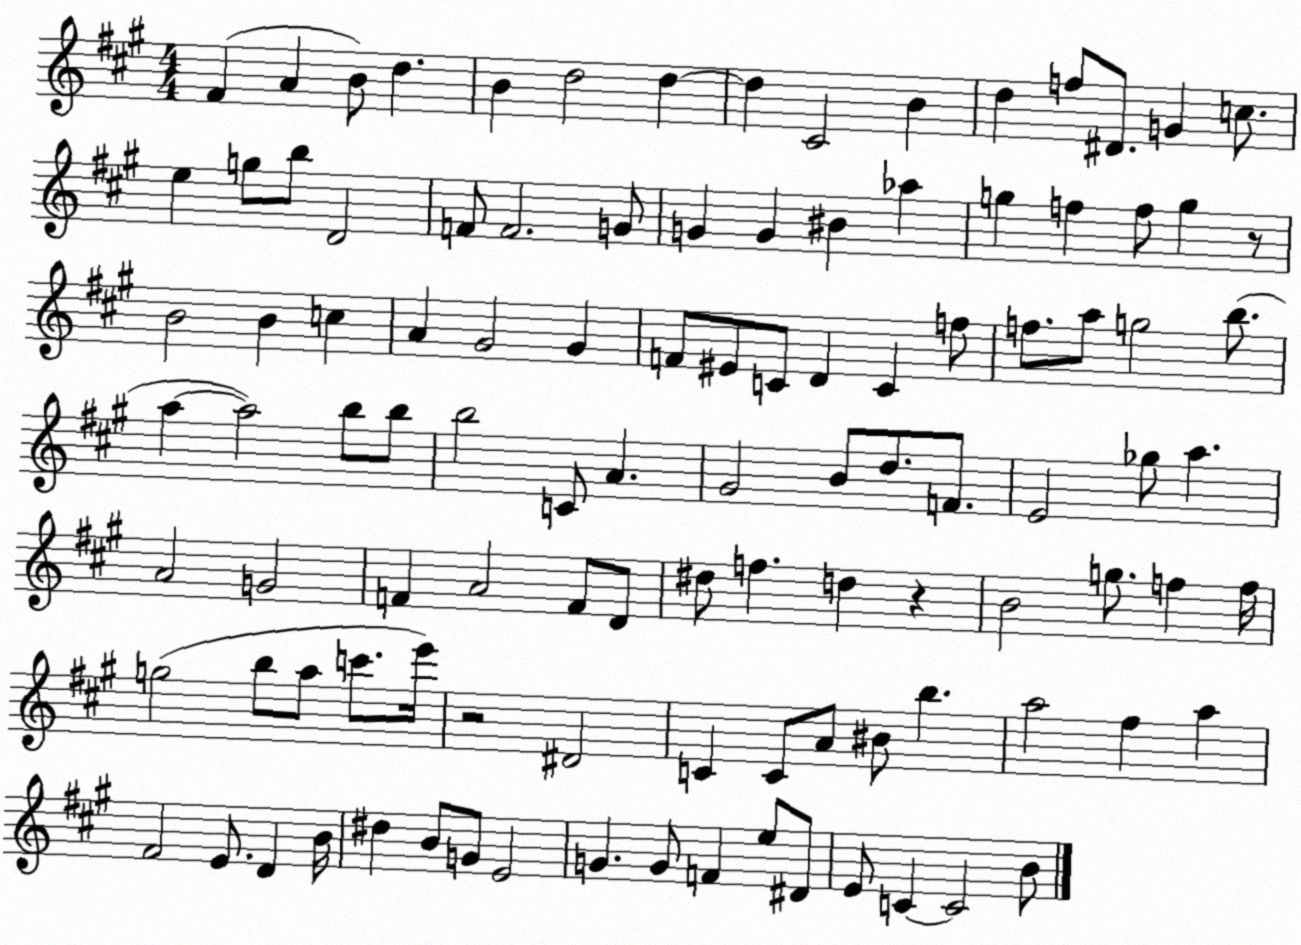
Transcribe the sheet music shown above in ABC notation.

X:1
T:
M:4/4
L:1/8
K:A
(F2 A2 B) d3 | B2 d4 d2- | d2 C4 B2 | d2 =f ^D3/2 =G2 =c3/2 |
e2 =g b D4 | =F =F6 =G | =G2 =G2 ^B2 _a2 | =g2 =f2 =f =g2 z |
B4 B2 =c2 | A2 G4 G2 | =F ^E =C D2 =C2 =f | =f3/2 a =g4 (b3/2 |
a2- a4) b b | b4 =C A3 | G4 B d3/2 =F3/2 | E4 _g a3 |
A4 =G4 | =F2 A4 =F D | ^d =f3 =d2 z2 | B4 =g3/2 =f2 =f/2 |
(=g4 b a =c'3/2 e'/2) | z4 ^D4 | =C2 =C A ^B =b3 | a4 f2 a2 |
F4 E3/2 D2 B/2 | ^d2 B =G E4 | =G3 =G =F2 e ^D | E =C2- =C4 B |]